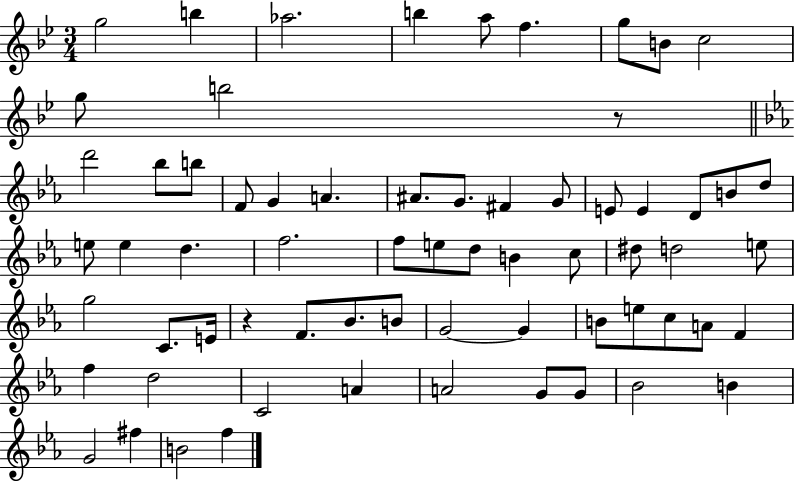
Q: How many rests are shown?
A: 2